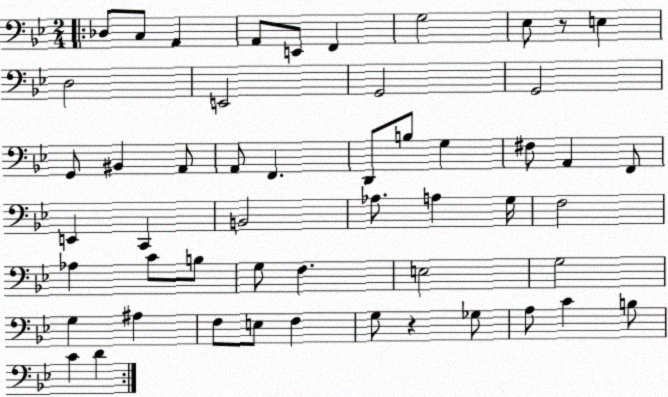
X:1
T:
M:2/4
L:1/8
K:Bb clef=bass
|: _D, C, A,,2 | A,, =E,, F,,2 | G,4 | E, z =E,2 |
D,4 | =E,,4 | G,,4 | G,,4 |
G,, ^B,,2 A,, | A,, F,,3 | D,, =B, G,2 | ^F, A,,2 =F,, |
=E,,2 C,,2 | =B,,4 | _A,3/2 =A,2 G,/2 | F,4 |
_A,2 C =B, | G, F,3 | =E,4 | G,4 |
G,2 ^A,2 | F, =E, F,2 | G, z2 _G, | A, C2 =B, |
C2 D2 :|